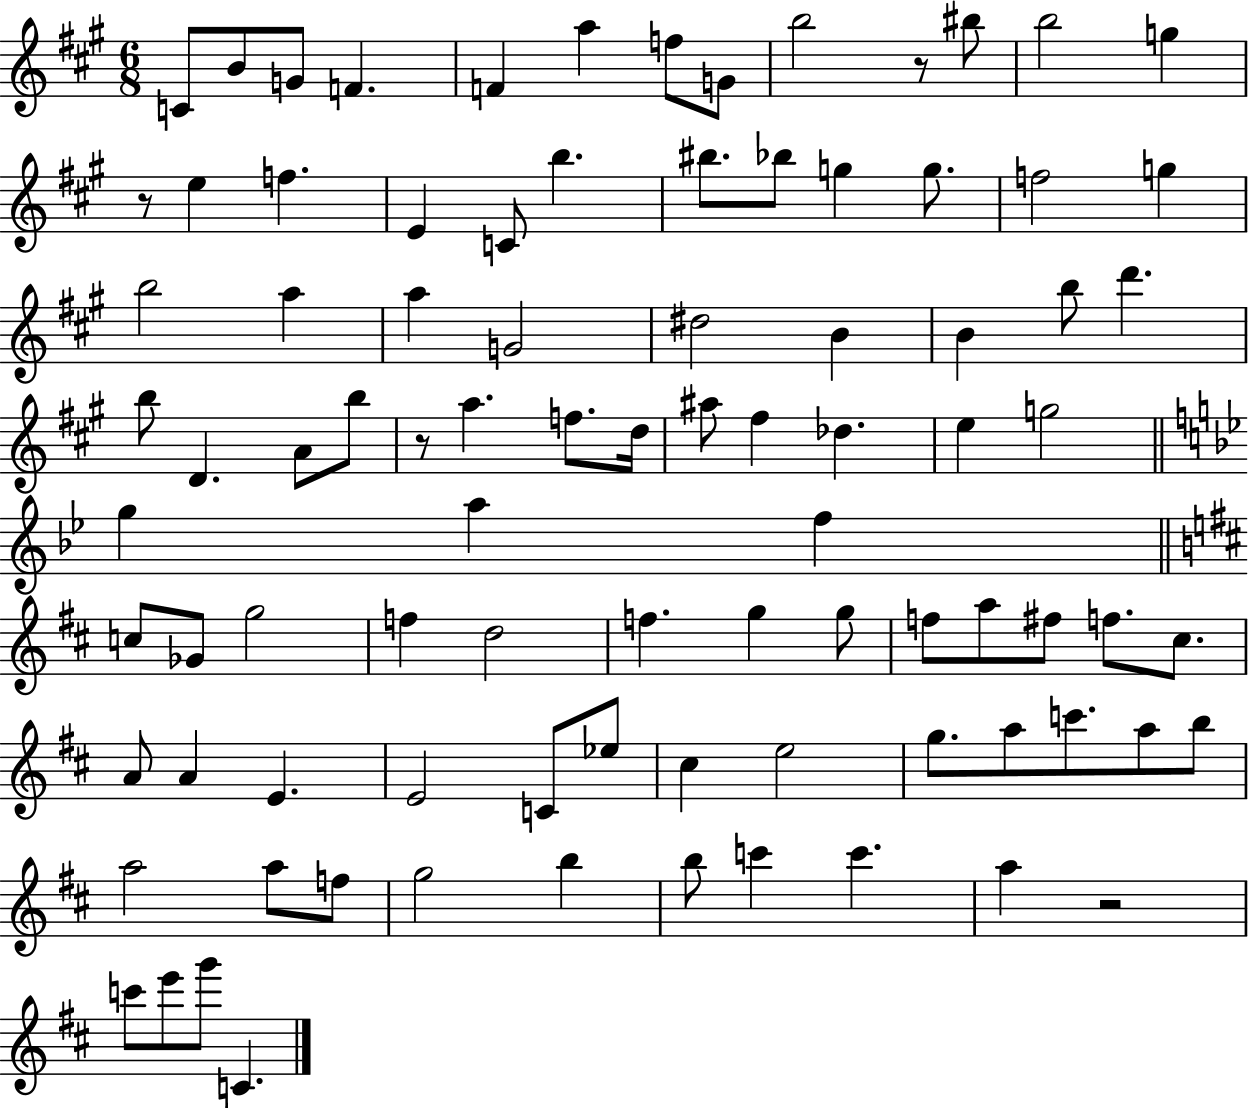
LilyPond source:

{
  \clef treble
  \numericTimeSignature
  \time 6/8
  \key a \major
  c'8 b'8 g'8 f'4. | f'4 a''4 f''8 g'8 | b''2 r8 bis''8 | b''2 g''4 | \break r8 e''4 f''4. | e'4 c'8 b''4. | bis''8. bes''8 g''4 g''8. | f''2 g''4 | \break b''2 a''4 | a''4 g'2 | dis''2 b'4 | b'4 b''8 d'''4. | \break b''8 d'4. a'8 b''8 | r8 a''4. f''8. d''16 | ais''8 fis''4 des''4. | e''4 g''2 | \break \bar "||" \break \key bes \major g''4 a''4 f''4 | \bar "||" \break \key d \major c''8 ges'8 g''2 | f''4 d''2 | f''4. g''4 g''8 | f''8 a''8 fis''8 f''8. cis''8. | \break a'8 a'4 e'4. | e'2 c'8 ees''8 | cis''4 e''2 | g''8. a''8 c'''8. a''8 b''8 | \break a''2 a''8 f''8 | g''2 b''4 | b''8 c'''4 c'''4. | a''4 r2 | \break c'''8 e'''8 g'''8 c'4. | \bar "|."
}